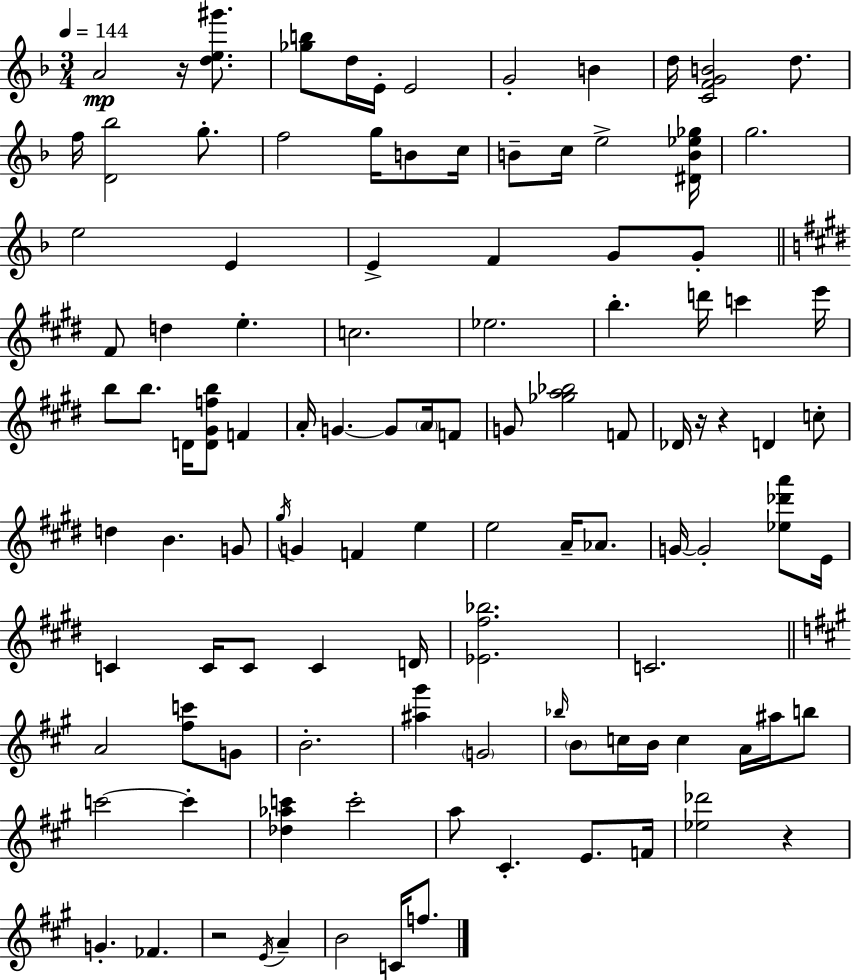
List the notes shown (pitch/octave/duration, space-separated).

A4/h R/s [D5,E5,G#6]/e. [Gb5,B5]/e D5/s E4/s E4/h G4/h B4/q D5/s [C4,F4,G4,B4]/h D5/e. F5/s [D4,Bb5]/h G5/e. F5/h G5/s B4/e C5/s B4/e C5/s E5/h [D#4,B4,Eb5,Gb5]/s G5/h. E5/h E4/q E4/q F4/q G4/e G4/e F#4/e D5/q E5/q. C5/h. Eb5/h. B5/q. D6/s C6/q E6/s B5/e B5/e. D4/s [D4,G#4,F5,B5]/e F4/q A4/s G4/q. G4/e A4/s F4/e G4/e [Gb5,A5,Bb5]/h F4/e Db4/s R/s R/q D4/q C5/e D5/q B4/q. G4/e {G#5/s} G4/q F4/q E5/q E5/h A4/s Ab4/e. G4/s G4/h [Eb5,Db6,A6]/e E4/s C4/q C4/s C4/e C4/q D4/s [Eb4,F#5,Bb5]/h. C4/h. A4/h [F#5,C6]/e G4/e B4/h. [A#5,G#6]/q G4/h {Bb5/s} B4/e C5/s B4/s C5/q A4/s A#5/s B5/e C6/h C6/q [Db5,Ab5,C6]/q C6/h A5/e C#4/q. E4/e. F4/s [Eb5,Db6]/h R/q G4/q. Fb4/q. R/h {E4/s} A4/q B4/h C4/s F5/e.